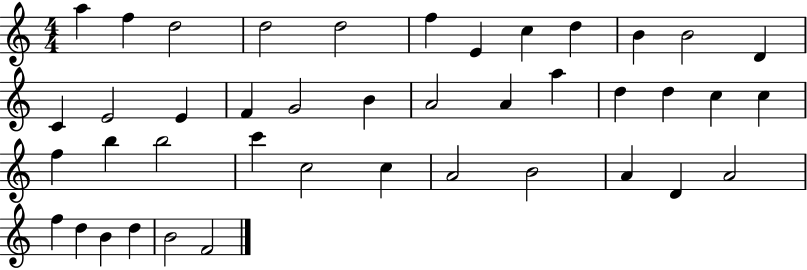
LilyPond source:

{
  \clef treble
  \numericTimeSignature
  \time 4/4
  \key c \major
  a''4 f''4 d''2 | d''2 d''2 | f''4 e'4 c''4 d''4 | b'4 b'2 d'4 | \break c'4 e'2 e'4 | f'4 g'2 b'4 | a'2 a'4 a''4 | d''4 d''4 c''4 c''4 | \break f''4 b''4 b''2 | c'''4 c''2 c''4 | a'2 b'2 | a'4 d'4 a'2 | \break f''4 d''4 b'4 d''4 | b'2 f'2 | \bar "|."
}